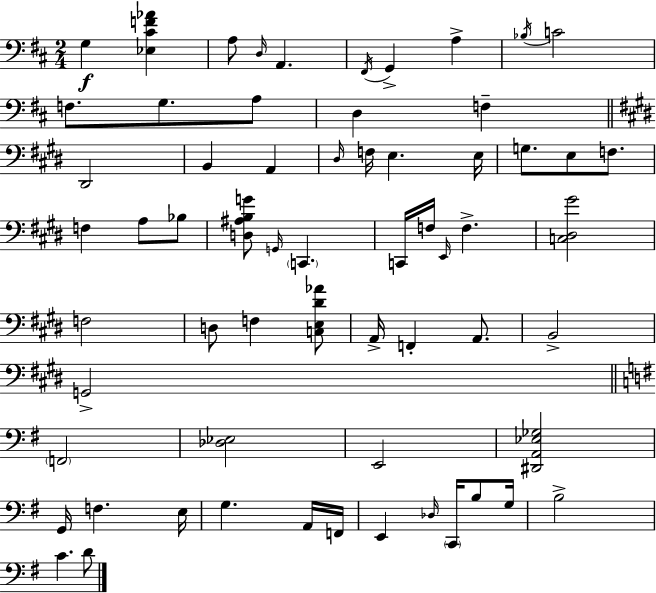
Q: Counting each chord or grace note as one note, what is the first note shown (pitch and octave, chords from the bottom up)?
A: G3